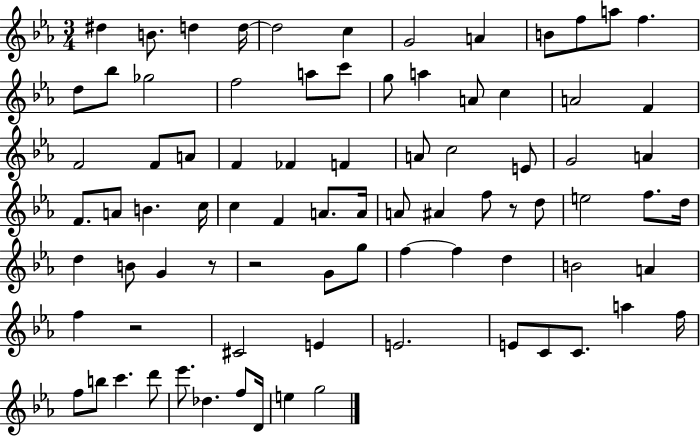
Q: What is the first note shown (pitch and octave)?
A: D#5